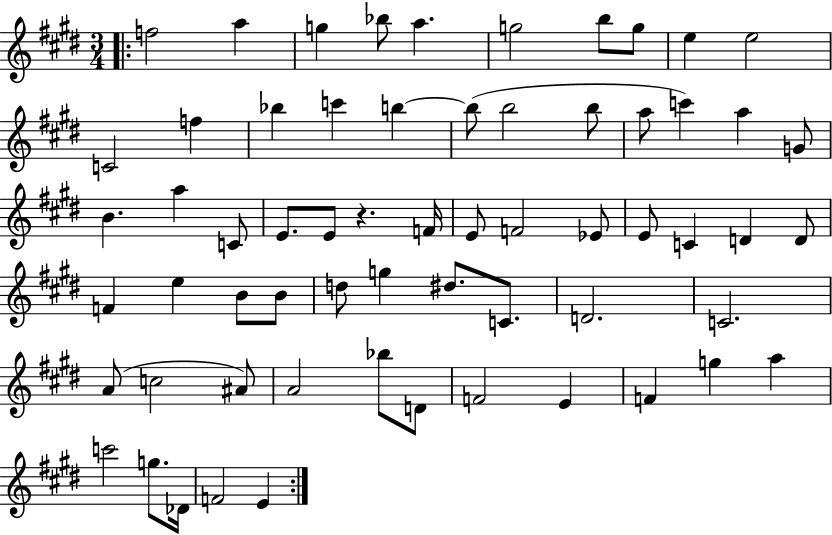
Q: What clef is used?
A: treble